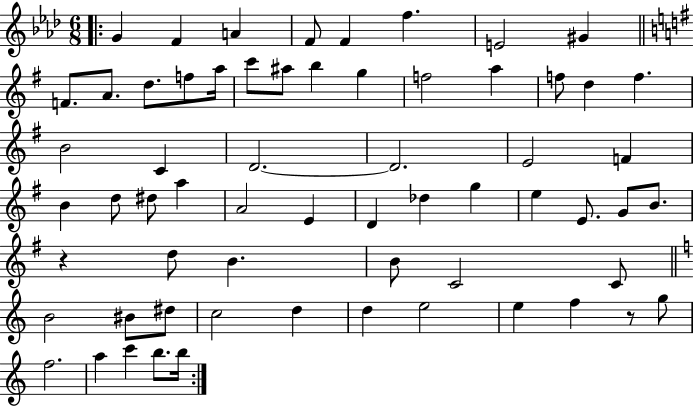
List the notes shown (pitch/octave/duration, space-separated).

G4/q F4/q A4/q F4/e F4/q F5/q. E4/h G#4/q F4/e. A4/e. D5/e. F5/e A5/s C6/e A#5/e B5/q G5/q F5/h A5/q F5/e D5/q F5/q. B4/h C4/q D4/h. D4/h. E4/h F4/q B4/q D5/e D#5/e A5/q A4/h E4/q D4/q Db5/q G5/q E5/q E4/e. G4/e B4/e. R/q D5/e B4/q. B4/e C4/h C4/e B4/h B#4/e D#5/e C5/h D5/q D5/q E5/h E5/q F5/q R/e G5/e F5/h. A5/q C6/q B5/e. B5/s